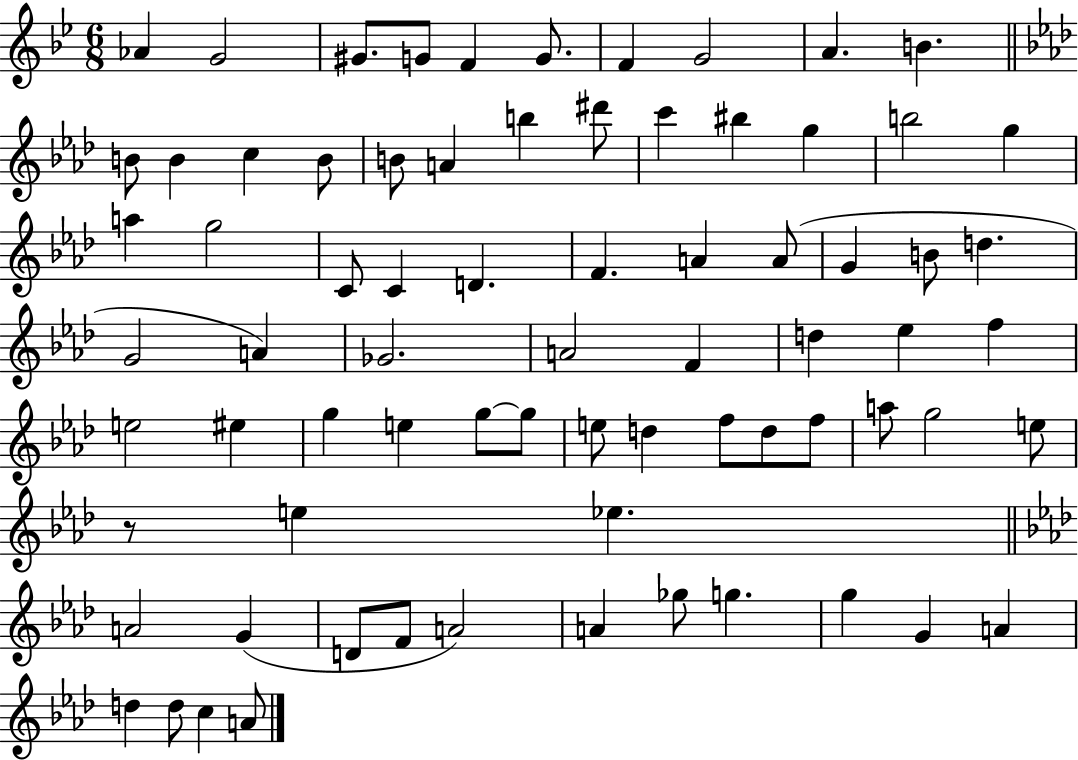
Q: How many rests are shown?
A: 1